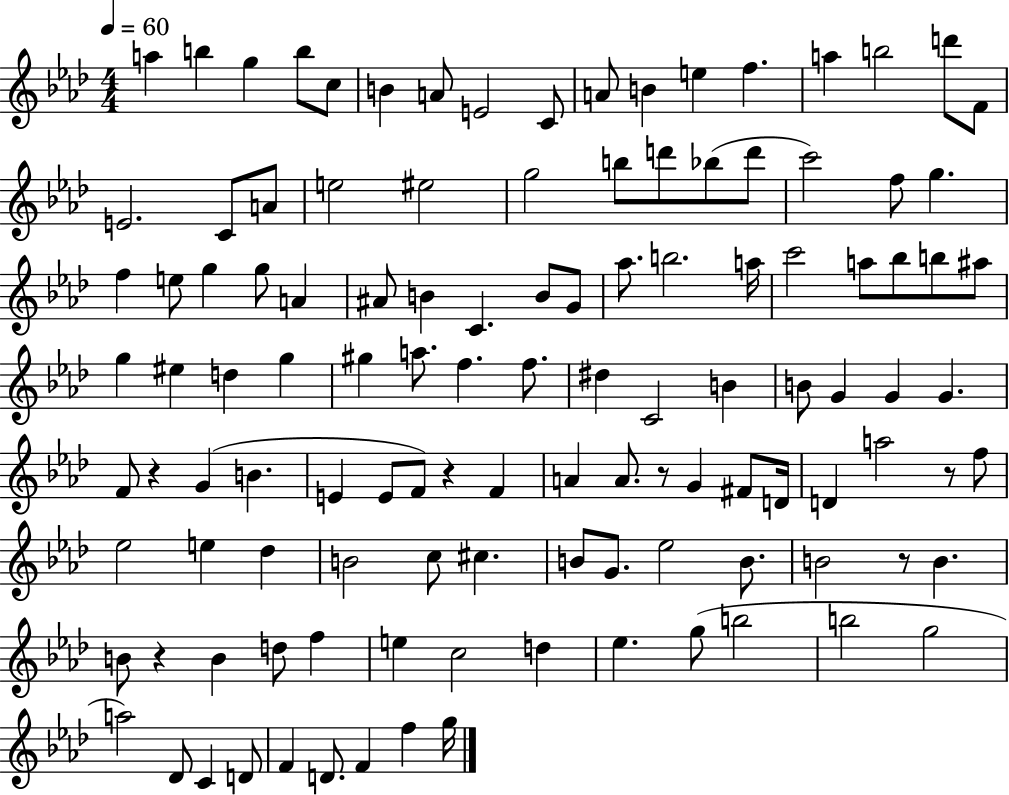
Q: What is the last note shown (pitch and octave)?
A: G5